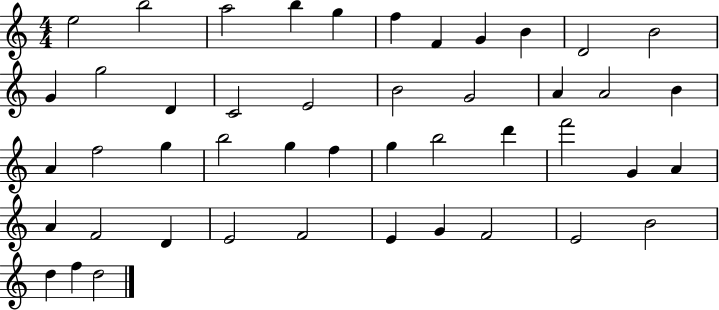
E5/h B5/h A5/h B5/q G5/q F5/q F4/q G4/q B4/q D4/h B4/h G4/q G5/h D4/q C4/h E4/h B4/h G4/h A4/q A4/h B4/q A4/q F5/h G5/q B5/h G5/q F5/q G5/q B5/h D6/q F6/h G4/q A4/q A4/q F4/h D4/q E4/h F4/h E4/q G4/q F4/h E4/h B4/h D5/q F5/q D5/h